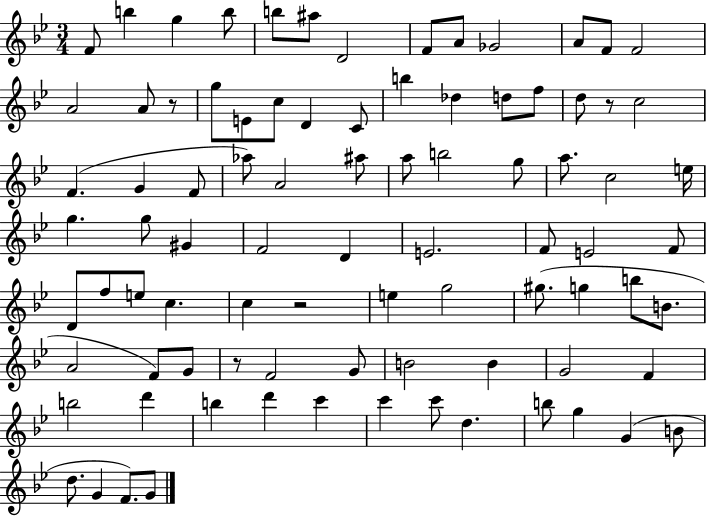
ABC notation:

X:1
T:
M:3/4
L:1/8
K:Bb
F =b2 g2 =b | =b ^a D4 | F A _G4 | A F F4 |
A4 A z | g =E c D2 C | =b2 _d2 =d f | d z c4 |
(F3 G2 F | _a) =A4 ^a | a =b4 g | a3/2 c4 =e/2 |
g3 g ^G2 | F4 D2 | =E6 | F =E4 F |
D f =e c3 | c2 z4 | =e2 g4 | (^g3/2 =g2 =b =B3/2 |
A4 F) G | z F4 G | =B4 =B2 | G4 F2 |
=b4 d'2 | =b2 d'2 c'2 | c'2 c' d3 | =b g2 (G2 =B |
d3/2 G2 F3/2) G |]